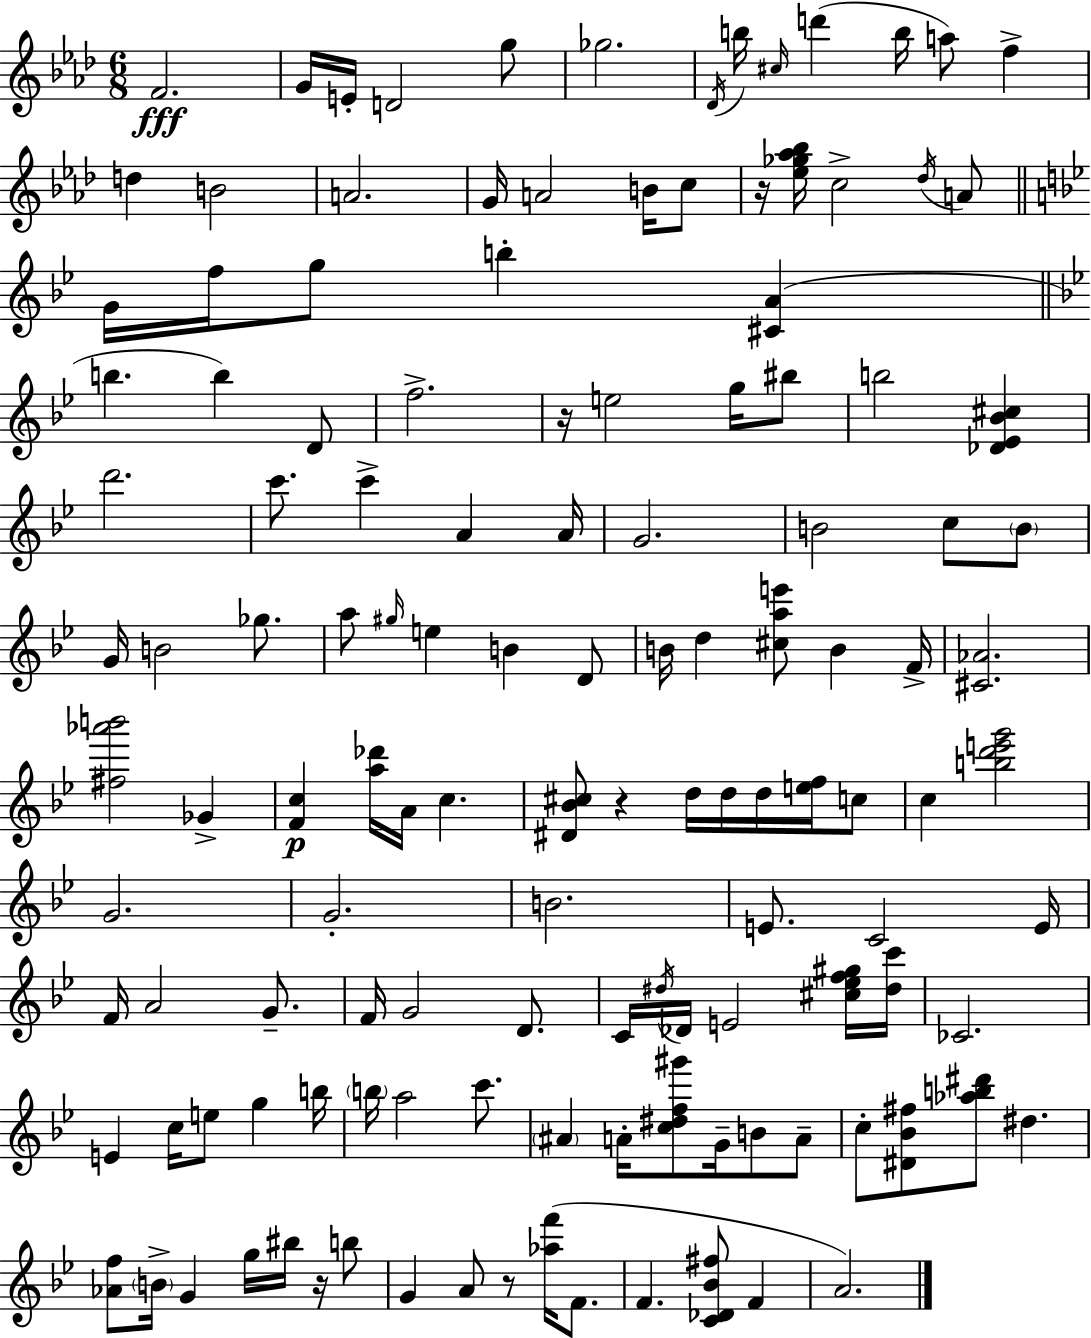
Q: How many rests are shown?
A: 5